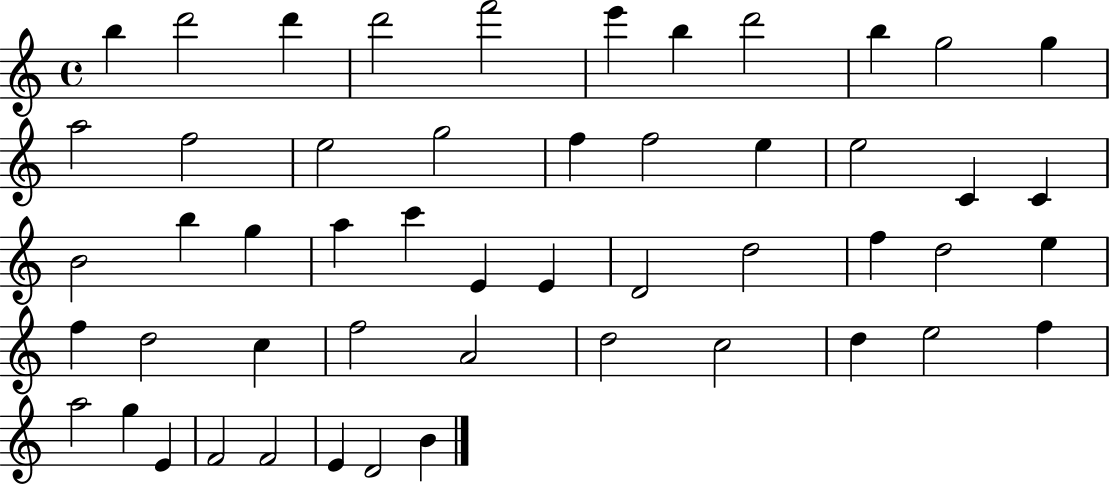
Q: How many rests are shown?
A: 0